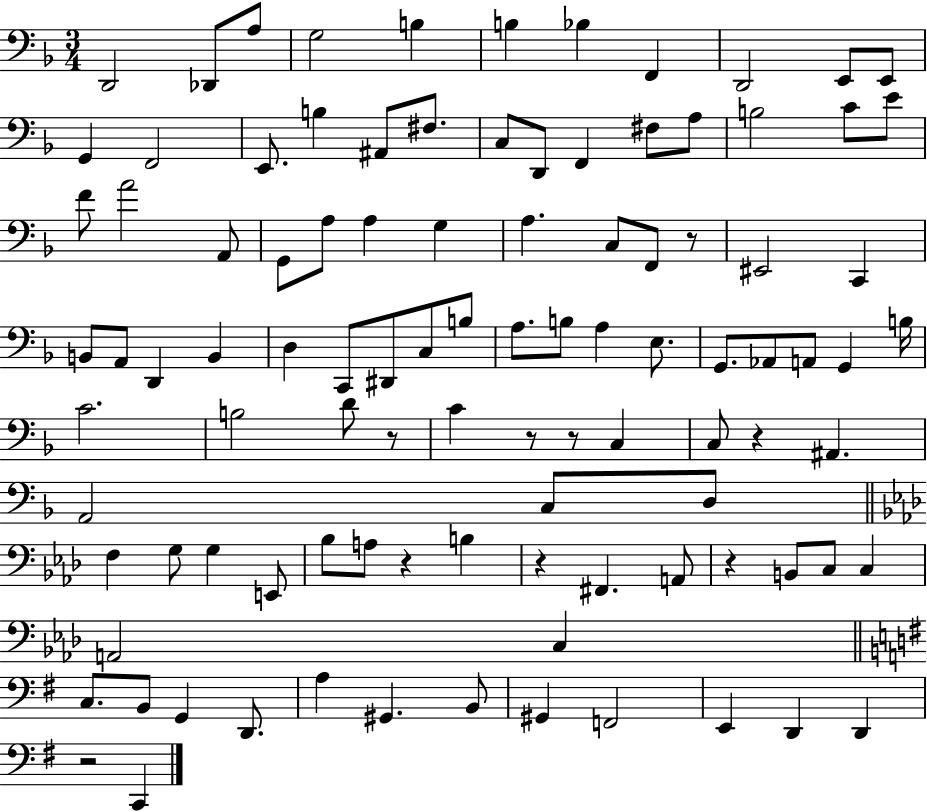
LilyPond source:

{
  \clef bass
  \numericTimeSignature
  \time 3/4
  \key f \major
  d,2 des,8 a8 | g2 b4 | b4 bes4 f,4 | d,2 e,8 e,8 | \break g,4 f,2 | e,8. b4 ais,8 fis8. | c8 d,8 f,4 fis8 a8 | b2 c'8 e'8 | \break f'8 a'2 a,8 | g,8 a8 a4 g4 | a4. c8 f,8 r8 | eis,2 c,4 | \break b,8 a,8 d,4 b,4 | d4 c,8 dis,8 c8 b8 | a8. b8 a4 e8. | g,8. aes,8 a,8 g,4 b16 | \break c'2. | b2 d'8 r8 | c'4 r8 r8 c4 | c8 r4 ais,4. | \break a,2 c8 d8 | \bar "||" \break \key aes \major f4 g8 g4 e,8 | bes8 a8 r4 b4 | r4 fis,4. a,8 | r4 b,8 c8 c4 | \break a,2 c4 | \bar "||" \break \key e \minor c8. b,8 g,4 d,8. | a4 gis,4. b,8 | gis,4 f,2 | e,4 d,4 d,4 | \break r2 c,4 | \bar "|."
}